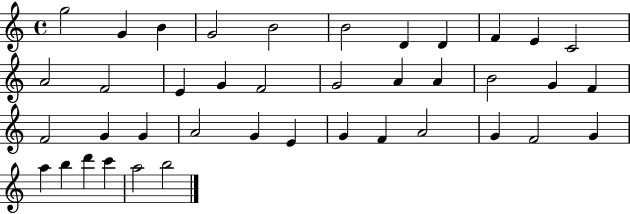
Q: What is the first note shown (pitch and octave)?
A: G5